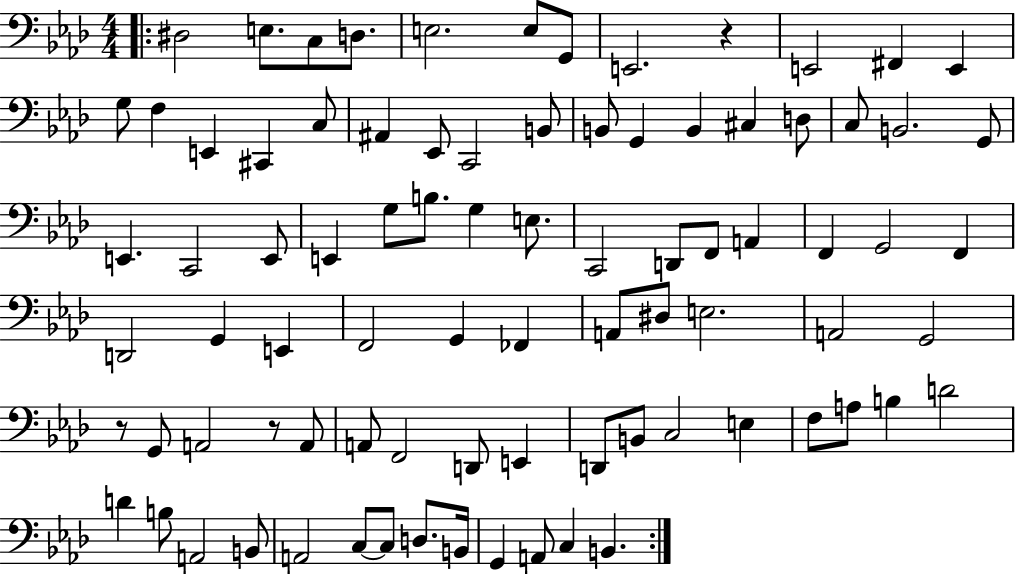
{
  \clef bass
  \numericTimeSignature
  \time 4/4
  \key aes \major
  \repeat volta 2 { \bar ".|:" dis2 e8. c8 d8. | e2. e8 g,8 | e,2. r4 | e,2 fis,4 e,4 | \break g8 f4 e,4 cis,4 c8 | ais,4 ees,8 c,2 b,8 | b,8 g,4 b,4 cis4 d8 | c8 b,2. g,8 | \break e,4. c,2 e,8 | e,4 g8 b8. g4 e8. | c,2 d,8 f,8 a,4 | f,4 g,2 f,4 | \break d,2 g,4 e,4 | f,2 g,4 fes,4 | a,8 dis8 e2. | a,2 g,2 | \break r8 g,8 a,2 r8 a,8 | a,8 f,2 d,8 e,4 | d,8 b,8 c2 e4 | f8 a8 b4 d'2 | \break d'4 b8 a,2 b,8 | a,2 c8~ c8 d8. b,16 | g,4 a,8 c4 b,4. | }
}